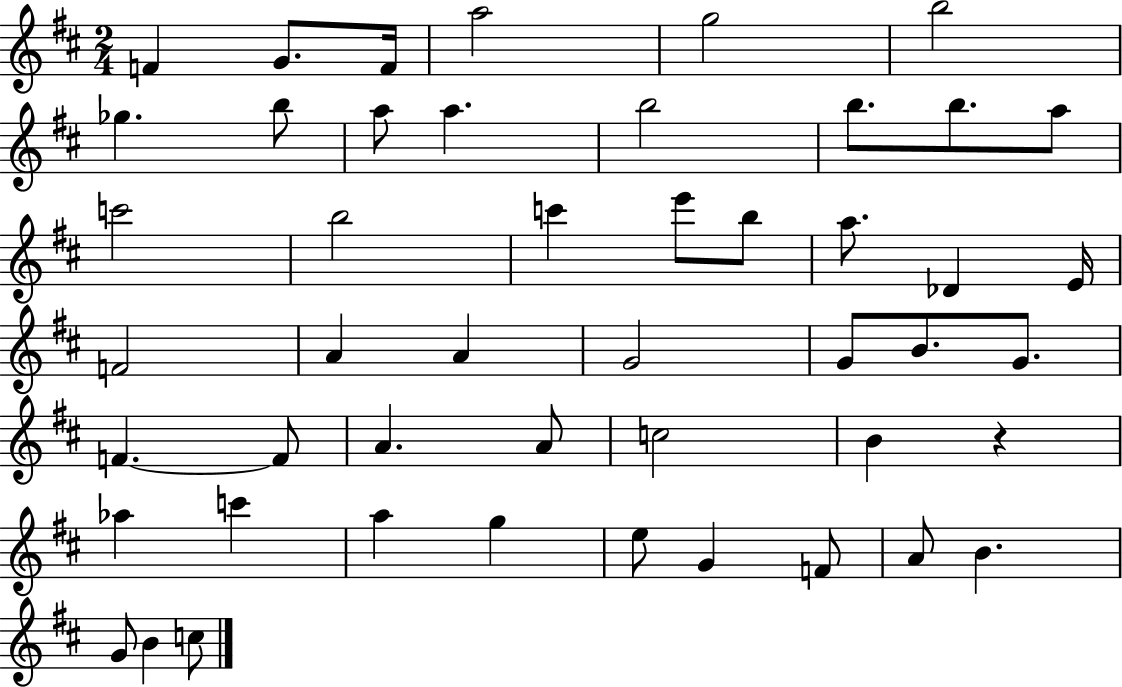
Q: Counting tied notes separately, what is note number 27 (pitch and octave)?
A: G4